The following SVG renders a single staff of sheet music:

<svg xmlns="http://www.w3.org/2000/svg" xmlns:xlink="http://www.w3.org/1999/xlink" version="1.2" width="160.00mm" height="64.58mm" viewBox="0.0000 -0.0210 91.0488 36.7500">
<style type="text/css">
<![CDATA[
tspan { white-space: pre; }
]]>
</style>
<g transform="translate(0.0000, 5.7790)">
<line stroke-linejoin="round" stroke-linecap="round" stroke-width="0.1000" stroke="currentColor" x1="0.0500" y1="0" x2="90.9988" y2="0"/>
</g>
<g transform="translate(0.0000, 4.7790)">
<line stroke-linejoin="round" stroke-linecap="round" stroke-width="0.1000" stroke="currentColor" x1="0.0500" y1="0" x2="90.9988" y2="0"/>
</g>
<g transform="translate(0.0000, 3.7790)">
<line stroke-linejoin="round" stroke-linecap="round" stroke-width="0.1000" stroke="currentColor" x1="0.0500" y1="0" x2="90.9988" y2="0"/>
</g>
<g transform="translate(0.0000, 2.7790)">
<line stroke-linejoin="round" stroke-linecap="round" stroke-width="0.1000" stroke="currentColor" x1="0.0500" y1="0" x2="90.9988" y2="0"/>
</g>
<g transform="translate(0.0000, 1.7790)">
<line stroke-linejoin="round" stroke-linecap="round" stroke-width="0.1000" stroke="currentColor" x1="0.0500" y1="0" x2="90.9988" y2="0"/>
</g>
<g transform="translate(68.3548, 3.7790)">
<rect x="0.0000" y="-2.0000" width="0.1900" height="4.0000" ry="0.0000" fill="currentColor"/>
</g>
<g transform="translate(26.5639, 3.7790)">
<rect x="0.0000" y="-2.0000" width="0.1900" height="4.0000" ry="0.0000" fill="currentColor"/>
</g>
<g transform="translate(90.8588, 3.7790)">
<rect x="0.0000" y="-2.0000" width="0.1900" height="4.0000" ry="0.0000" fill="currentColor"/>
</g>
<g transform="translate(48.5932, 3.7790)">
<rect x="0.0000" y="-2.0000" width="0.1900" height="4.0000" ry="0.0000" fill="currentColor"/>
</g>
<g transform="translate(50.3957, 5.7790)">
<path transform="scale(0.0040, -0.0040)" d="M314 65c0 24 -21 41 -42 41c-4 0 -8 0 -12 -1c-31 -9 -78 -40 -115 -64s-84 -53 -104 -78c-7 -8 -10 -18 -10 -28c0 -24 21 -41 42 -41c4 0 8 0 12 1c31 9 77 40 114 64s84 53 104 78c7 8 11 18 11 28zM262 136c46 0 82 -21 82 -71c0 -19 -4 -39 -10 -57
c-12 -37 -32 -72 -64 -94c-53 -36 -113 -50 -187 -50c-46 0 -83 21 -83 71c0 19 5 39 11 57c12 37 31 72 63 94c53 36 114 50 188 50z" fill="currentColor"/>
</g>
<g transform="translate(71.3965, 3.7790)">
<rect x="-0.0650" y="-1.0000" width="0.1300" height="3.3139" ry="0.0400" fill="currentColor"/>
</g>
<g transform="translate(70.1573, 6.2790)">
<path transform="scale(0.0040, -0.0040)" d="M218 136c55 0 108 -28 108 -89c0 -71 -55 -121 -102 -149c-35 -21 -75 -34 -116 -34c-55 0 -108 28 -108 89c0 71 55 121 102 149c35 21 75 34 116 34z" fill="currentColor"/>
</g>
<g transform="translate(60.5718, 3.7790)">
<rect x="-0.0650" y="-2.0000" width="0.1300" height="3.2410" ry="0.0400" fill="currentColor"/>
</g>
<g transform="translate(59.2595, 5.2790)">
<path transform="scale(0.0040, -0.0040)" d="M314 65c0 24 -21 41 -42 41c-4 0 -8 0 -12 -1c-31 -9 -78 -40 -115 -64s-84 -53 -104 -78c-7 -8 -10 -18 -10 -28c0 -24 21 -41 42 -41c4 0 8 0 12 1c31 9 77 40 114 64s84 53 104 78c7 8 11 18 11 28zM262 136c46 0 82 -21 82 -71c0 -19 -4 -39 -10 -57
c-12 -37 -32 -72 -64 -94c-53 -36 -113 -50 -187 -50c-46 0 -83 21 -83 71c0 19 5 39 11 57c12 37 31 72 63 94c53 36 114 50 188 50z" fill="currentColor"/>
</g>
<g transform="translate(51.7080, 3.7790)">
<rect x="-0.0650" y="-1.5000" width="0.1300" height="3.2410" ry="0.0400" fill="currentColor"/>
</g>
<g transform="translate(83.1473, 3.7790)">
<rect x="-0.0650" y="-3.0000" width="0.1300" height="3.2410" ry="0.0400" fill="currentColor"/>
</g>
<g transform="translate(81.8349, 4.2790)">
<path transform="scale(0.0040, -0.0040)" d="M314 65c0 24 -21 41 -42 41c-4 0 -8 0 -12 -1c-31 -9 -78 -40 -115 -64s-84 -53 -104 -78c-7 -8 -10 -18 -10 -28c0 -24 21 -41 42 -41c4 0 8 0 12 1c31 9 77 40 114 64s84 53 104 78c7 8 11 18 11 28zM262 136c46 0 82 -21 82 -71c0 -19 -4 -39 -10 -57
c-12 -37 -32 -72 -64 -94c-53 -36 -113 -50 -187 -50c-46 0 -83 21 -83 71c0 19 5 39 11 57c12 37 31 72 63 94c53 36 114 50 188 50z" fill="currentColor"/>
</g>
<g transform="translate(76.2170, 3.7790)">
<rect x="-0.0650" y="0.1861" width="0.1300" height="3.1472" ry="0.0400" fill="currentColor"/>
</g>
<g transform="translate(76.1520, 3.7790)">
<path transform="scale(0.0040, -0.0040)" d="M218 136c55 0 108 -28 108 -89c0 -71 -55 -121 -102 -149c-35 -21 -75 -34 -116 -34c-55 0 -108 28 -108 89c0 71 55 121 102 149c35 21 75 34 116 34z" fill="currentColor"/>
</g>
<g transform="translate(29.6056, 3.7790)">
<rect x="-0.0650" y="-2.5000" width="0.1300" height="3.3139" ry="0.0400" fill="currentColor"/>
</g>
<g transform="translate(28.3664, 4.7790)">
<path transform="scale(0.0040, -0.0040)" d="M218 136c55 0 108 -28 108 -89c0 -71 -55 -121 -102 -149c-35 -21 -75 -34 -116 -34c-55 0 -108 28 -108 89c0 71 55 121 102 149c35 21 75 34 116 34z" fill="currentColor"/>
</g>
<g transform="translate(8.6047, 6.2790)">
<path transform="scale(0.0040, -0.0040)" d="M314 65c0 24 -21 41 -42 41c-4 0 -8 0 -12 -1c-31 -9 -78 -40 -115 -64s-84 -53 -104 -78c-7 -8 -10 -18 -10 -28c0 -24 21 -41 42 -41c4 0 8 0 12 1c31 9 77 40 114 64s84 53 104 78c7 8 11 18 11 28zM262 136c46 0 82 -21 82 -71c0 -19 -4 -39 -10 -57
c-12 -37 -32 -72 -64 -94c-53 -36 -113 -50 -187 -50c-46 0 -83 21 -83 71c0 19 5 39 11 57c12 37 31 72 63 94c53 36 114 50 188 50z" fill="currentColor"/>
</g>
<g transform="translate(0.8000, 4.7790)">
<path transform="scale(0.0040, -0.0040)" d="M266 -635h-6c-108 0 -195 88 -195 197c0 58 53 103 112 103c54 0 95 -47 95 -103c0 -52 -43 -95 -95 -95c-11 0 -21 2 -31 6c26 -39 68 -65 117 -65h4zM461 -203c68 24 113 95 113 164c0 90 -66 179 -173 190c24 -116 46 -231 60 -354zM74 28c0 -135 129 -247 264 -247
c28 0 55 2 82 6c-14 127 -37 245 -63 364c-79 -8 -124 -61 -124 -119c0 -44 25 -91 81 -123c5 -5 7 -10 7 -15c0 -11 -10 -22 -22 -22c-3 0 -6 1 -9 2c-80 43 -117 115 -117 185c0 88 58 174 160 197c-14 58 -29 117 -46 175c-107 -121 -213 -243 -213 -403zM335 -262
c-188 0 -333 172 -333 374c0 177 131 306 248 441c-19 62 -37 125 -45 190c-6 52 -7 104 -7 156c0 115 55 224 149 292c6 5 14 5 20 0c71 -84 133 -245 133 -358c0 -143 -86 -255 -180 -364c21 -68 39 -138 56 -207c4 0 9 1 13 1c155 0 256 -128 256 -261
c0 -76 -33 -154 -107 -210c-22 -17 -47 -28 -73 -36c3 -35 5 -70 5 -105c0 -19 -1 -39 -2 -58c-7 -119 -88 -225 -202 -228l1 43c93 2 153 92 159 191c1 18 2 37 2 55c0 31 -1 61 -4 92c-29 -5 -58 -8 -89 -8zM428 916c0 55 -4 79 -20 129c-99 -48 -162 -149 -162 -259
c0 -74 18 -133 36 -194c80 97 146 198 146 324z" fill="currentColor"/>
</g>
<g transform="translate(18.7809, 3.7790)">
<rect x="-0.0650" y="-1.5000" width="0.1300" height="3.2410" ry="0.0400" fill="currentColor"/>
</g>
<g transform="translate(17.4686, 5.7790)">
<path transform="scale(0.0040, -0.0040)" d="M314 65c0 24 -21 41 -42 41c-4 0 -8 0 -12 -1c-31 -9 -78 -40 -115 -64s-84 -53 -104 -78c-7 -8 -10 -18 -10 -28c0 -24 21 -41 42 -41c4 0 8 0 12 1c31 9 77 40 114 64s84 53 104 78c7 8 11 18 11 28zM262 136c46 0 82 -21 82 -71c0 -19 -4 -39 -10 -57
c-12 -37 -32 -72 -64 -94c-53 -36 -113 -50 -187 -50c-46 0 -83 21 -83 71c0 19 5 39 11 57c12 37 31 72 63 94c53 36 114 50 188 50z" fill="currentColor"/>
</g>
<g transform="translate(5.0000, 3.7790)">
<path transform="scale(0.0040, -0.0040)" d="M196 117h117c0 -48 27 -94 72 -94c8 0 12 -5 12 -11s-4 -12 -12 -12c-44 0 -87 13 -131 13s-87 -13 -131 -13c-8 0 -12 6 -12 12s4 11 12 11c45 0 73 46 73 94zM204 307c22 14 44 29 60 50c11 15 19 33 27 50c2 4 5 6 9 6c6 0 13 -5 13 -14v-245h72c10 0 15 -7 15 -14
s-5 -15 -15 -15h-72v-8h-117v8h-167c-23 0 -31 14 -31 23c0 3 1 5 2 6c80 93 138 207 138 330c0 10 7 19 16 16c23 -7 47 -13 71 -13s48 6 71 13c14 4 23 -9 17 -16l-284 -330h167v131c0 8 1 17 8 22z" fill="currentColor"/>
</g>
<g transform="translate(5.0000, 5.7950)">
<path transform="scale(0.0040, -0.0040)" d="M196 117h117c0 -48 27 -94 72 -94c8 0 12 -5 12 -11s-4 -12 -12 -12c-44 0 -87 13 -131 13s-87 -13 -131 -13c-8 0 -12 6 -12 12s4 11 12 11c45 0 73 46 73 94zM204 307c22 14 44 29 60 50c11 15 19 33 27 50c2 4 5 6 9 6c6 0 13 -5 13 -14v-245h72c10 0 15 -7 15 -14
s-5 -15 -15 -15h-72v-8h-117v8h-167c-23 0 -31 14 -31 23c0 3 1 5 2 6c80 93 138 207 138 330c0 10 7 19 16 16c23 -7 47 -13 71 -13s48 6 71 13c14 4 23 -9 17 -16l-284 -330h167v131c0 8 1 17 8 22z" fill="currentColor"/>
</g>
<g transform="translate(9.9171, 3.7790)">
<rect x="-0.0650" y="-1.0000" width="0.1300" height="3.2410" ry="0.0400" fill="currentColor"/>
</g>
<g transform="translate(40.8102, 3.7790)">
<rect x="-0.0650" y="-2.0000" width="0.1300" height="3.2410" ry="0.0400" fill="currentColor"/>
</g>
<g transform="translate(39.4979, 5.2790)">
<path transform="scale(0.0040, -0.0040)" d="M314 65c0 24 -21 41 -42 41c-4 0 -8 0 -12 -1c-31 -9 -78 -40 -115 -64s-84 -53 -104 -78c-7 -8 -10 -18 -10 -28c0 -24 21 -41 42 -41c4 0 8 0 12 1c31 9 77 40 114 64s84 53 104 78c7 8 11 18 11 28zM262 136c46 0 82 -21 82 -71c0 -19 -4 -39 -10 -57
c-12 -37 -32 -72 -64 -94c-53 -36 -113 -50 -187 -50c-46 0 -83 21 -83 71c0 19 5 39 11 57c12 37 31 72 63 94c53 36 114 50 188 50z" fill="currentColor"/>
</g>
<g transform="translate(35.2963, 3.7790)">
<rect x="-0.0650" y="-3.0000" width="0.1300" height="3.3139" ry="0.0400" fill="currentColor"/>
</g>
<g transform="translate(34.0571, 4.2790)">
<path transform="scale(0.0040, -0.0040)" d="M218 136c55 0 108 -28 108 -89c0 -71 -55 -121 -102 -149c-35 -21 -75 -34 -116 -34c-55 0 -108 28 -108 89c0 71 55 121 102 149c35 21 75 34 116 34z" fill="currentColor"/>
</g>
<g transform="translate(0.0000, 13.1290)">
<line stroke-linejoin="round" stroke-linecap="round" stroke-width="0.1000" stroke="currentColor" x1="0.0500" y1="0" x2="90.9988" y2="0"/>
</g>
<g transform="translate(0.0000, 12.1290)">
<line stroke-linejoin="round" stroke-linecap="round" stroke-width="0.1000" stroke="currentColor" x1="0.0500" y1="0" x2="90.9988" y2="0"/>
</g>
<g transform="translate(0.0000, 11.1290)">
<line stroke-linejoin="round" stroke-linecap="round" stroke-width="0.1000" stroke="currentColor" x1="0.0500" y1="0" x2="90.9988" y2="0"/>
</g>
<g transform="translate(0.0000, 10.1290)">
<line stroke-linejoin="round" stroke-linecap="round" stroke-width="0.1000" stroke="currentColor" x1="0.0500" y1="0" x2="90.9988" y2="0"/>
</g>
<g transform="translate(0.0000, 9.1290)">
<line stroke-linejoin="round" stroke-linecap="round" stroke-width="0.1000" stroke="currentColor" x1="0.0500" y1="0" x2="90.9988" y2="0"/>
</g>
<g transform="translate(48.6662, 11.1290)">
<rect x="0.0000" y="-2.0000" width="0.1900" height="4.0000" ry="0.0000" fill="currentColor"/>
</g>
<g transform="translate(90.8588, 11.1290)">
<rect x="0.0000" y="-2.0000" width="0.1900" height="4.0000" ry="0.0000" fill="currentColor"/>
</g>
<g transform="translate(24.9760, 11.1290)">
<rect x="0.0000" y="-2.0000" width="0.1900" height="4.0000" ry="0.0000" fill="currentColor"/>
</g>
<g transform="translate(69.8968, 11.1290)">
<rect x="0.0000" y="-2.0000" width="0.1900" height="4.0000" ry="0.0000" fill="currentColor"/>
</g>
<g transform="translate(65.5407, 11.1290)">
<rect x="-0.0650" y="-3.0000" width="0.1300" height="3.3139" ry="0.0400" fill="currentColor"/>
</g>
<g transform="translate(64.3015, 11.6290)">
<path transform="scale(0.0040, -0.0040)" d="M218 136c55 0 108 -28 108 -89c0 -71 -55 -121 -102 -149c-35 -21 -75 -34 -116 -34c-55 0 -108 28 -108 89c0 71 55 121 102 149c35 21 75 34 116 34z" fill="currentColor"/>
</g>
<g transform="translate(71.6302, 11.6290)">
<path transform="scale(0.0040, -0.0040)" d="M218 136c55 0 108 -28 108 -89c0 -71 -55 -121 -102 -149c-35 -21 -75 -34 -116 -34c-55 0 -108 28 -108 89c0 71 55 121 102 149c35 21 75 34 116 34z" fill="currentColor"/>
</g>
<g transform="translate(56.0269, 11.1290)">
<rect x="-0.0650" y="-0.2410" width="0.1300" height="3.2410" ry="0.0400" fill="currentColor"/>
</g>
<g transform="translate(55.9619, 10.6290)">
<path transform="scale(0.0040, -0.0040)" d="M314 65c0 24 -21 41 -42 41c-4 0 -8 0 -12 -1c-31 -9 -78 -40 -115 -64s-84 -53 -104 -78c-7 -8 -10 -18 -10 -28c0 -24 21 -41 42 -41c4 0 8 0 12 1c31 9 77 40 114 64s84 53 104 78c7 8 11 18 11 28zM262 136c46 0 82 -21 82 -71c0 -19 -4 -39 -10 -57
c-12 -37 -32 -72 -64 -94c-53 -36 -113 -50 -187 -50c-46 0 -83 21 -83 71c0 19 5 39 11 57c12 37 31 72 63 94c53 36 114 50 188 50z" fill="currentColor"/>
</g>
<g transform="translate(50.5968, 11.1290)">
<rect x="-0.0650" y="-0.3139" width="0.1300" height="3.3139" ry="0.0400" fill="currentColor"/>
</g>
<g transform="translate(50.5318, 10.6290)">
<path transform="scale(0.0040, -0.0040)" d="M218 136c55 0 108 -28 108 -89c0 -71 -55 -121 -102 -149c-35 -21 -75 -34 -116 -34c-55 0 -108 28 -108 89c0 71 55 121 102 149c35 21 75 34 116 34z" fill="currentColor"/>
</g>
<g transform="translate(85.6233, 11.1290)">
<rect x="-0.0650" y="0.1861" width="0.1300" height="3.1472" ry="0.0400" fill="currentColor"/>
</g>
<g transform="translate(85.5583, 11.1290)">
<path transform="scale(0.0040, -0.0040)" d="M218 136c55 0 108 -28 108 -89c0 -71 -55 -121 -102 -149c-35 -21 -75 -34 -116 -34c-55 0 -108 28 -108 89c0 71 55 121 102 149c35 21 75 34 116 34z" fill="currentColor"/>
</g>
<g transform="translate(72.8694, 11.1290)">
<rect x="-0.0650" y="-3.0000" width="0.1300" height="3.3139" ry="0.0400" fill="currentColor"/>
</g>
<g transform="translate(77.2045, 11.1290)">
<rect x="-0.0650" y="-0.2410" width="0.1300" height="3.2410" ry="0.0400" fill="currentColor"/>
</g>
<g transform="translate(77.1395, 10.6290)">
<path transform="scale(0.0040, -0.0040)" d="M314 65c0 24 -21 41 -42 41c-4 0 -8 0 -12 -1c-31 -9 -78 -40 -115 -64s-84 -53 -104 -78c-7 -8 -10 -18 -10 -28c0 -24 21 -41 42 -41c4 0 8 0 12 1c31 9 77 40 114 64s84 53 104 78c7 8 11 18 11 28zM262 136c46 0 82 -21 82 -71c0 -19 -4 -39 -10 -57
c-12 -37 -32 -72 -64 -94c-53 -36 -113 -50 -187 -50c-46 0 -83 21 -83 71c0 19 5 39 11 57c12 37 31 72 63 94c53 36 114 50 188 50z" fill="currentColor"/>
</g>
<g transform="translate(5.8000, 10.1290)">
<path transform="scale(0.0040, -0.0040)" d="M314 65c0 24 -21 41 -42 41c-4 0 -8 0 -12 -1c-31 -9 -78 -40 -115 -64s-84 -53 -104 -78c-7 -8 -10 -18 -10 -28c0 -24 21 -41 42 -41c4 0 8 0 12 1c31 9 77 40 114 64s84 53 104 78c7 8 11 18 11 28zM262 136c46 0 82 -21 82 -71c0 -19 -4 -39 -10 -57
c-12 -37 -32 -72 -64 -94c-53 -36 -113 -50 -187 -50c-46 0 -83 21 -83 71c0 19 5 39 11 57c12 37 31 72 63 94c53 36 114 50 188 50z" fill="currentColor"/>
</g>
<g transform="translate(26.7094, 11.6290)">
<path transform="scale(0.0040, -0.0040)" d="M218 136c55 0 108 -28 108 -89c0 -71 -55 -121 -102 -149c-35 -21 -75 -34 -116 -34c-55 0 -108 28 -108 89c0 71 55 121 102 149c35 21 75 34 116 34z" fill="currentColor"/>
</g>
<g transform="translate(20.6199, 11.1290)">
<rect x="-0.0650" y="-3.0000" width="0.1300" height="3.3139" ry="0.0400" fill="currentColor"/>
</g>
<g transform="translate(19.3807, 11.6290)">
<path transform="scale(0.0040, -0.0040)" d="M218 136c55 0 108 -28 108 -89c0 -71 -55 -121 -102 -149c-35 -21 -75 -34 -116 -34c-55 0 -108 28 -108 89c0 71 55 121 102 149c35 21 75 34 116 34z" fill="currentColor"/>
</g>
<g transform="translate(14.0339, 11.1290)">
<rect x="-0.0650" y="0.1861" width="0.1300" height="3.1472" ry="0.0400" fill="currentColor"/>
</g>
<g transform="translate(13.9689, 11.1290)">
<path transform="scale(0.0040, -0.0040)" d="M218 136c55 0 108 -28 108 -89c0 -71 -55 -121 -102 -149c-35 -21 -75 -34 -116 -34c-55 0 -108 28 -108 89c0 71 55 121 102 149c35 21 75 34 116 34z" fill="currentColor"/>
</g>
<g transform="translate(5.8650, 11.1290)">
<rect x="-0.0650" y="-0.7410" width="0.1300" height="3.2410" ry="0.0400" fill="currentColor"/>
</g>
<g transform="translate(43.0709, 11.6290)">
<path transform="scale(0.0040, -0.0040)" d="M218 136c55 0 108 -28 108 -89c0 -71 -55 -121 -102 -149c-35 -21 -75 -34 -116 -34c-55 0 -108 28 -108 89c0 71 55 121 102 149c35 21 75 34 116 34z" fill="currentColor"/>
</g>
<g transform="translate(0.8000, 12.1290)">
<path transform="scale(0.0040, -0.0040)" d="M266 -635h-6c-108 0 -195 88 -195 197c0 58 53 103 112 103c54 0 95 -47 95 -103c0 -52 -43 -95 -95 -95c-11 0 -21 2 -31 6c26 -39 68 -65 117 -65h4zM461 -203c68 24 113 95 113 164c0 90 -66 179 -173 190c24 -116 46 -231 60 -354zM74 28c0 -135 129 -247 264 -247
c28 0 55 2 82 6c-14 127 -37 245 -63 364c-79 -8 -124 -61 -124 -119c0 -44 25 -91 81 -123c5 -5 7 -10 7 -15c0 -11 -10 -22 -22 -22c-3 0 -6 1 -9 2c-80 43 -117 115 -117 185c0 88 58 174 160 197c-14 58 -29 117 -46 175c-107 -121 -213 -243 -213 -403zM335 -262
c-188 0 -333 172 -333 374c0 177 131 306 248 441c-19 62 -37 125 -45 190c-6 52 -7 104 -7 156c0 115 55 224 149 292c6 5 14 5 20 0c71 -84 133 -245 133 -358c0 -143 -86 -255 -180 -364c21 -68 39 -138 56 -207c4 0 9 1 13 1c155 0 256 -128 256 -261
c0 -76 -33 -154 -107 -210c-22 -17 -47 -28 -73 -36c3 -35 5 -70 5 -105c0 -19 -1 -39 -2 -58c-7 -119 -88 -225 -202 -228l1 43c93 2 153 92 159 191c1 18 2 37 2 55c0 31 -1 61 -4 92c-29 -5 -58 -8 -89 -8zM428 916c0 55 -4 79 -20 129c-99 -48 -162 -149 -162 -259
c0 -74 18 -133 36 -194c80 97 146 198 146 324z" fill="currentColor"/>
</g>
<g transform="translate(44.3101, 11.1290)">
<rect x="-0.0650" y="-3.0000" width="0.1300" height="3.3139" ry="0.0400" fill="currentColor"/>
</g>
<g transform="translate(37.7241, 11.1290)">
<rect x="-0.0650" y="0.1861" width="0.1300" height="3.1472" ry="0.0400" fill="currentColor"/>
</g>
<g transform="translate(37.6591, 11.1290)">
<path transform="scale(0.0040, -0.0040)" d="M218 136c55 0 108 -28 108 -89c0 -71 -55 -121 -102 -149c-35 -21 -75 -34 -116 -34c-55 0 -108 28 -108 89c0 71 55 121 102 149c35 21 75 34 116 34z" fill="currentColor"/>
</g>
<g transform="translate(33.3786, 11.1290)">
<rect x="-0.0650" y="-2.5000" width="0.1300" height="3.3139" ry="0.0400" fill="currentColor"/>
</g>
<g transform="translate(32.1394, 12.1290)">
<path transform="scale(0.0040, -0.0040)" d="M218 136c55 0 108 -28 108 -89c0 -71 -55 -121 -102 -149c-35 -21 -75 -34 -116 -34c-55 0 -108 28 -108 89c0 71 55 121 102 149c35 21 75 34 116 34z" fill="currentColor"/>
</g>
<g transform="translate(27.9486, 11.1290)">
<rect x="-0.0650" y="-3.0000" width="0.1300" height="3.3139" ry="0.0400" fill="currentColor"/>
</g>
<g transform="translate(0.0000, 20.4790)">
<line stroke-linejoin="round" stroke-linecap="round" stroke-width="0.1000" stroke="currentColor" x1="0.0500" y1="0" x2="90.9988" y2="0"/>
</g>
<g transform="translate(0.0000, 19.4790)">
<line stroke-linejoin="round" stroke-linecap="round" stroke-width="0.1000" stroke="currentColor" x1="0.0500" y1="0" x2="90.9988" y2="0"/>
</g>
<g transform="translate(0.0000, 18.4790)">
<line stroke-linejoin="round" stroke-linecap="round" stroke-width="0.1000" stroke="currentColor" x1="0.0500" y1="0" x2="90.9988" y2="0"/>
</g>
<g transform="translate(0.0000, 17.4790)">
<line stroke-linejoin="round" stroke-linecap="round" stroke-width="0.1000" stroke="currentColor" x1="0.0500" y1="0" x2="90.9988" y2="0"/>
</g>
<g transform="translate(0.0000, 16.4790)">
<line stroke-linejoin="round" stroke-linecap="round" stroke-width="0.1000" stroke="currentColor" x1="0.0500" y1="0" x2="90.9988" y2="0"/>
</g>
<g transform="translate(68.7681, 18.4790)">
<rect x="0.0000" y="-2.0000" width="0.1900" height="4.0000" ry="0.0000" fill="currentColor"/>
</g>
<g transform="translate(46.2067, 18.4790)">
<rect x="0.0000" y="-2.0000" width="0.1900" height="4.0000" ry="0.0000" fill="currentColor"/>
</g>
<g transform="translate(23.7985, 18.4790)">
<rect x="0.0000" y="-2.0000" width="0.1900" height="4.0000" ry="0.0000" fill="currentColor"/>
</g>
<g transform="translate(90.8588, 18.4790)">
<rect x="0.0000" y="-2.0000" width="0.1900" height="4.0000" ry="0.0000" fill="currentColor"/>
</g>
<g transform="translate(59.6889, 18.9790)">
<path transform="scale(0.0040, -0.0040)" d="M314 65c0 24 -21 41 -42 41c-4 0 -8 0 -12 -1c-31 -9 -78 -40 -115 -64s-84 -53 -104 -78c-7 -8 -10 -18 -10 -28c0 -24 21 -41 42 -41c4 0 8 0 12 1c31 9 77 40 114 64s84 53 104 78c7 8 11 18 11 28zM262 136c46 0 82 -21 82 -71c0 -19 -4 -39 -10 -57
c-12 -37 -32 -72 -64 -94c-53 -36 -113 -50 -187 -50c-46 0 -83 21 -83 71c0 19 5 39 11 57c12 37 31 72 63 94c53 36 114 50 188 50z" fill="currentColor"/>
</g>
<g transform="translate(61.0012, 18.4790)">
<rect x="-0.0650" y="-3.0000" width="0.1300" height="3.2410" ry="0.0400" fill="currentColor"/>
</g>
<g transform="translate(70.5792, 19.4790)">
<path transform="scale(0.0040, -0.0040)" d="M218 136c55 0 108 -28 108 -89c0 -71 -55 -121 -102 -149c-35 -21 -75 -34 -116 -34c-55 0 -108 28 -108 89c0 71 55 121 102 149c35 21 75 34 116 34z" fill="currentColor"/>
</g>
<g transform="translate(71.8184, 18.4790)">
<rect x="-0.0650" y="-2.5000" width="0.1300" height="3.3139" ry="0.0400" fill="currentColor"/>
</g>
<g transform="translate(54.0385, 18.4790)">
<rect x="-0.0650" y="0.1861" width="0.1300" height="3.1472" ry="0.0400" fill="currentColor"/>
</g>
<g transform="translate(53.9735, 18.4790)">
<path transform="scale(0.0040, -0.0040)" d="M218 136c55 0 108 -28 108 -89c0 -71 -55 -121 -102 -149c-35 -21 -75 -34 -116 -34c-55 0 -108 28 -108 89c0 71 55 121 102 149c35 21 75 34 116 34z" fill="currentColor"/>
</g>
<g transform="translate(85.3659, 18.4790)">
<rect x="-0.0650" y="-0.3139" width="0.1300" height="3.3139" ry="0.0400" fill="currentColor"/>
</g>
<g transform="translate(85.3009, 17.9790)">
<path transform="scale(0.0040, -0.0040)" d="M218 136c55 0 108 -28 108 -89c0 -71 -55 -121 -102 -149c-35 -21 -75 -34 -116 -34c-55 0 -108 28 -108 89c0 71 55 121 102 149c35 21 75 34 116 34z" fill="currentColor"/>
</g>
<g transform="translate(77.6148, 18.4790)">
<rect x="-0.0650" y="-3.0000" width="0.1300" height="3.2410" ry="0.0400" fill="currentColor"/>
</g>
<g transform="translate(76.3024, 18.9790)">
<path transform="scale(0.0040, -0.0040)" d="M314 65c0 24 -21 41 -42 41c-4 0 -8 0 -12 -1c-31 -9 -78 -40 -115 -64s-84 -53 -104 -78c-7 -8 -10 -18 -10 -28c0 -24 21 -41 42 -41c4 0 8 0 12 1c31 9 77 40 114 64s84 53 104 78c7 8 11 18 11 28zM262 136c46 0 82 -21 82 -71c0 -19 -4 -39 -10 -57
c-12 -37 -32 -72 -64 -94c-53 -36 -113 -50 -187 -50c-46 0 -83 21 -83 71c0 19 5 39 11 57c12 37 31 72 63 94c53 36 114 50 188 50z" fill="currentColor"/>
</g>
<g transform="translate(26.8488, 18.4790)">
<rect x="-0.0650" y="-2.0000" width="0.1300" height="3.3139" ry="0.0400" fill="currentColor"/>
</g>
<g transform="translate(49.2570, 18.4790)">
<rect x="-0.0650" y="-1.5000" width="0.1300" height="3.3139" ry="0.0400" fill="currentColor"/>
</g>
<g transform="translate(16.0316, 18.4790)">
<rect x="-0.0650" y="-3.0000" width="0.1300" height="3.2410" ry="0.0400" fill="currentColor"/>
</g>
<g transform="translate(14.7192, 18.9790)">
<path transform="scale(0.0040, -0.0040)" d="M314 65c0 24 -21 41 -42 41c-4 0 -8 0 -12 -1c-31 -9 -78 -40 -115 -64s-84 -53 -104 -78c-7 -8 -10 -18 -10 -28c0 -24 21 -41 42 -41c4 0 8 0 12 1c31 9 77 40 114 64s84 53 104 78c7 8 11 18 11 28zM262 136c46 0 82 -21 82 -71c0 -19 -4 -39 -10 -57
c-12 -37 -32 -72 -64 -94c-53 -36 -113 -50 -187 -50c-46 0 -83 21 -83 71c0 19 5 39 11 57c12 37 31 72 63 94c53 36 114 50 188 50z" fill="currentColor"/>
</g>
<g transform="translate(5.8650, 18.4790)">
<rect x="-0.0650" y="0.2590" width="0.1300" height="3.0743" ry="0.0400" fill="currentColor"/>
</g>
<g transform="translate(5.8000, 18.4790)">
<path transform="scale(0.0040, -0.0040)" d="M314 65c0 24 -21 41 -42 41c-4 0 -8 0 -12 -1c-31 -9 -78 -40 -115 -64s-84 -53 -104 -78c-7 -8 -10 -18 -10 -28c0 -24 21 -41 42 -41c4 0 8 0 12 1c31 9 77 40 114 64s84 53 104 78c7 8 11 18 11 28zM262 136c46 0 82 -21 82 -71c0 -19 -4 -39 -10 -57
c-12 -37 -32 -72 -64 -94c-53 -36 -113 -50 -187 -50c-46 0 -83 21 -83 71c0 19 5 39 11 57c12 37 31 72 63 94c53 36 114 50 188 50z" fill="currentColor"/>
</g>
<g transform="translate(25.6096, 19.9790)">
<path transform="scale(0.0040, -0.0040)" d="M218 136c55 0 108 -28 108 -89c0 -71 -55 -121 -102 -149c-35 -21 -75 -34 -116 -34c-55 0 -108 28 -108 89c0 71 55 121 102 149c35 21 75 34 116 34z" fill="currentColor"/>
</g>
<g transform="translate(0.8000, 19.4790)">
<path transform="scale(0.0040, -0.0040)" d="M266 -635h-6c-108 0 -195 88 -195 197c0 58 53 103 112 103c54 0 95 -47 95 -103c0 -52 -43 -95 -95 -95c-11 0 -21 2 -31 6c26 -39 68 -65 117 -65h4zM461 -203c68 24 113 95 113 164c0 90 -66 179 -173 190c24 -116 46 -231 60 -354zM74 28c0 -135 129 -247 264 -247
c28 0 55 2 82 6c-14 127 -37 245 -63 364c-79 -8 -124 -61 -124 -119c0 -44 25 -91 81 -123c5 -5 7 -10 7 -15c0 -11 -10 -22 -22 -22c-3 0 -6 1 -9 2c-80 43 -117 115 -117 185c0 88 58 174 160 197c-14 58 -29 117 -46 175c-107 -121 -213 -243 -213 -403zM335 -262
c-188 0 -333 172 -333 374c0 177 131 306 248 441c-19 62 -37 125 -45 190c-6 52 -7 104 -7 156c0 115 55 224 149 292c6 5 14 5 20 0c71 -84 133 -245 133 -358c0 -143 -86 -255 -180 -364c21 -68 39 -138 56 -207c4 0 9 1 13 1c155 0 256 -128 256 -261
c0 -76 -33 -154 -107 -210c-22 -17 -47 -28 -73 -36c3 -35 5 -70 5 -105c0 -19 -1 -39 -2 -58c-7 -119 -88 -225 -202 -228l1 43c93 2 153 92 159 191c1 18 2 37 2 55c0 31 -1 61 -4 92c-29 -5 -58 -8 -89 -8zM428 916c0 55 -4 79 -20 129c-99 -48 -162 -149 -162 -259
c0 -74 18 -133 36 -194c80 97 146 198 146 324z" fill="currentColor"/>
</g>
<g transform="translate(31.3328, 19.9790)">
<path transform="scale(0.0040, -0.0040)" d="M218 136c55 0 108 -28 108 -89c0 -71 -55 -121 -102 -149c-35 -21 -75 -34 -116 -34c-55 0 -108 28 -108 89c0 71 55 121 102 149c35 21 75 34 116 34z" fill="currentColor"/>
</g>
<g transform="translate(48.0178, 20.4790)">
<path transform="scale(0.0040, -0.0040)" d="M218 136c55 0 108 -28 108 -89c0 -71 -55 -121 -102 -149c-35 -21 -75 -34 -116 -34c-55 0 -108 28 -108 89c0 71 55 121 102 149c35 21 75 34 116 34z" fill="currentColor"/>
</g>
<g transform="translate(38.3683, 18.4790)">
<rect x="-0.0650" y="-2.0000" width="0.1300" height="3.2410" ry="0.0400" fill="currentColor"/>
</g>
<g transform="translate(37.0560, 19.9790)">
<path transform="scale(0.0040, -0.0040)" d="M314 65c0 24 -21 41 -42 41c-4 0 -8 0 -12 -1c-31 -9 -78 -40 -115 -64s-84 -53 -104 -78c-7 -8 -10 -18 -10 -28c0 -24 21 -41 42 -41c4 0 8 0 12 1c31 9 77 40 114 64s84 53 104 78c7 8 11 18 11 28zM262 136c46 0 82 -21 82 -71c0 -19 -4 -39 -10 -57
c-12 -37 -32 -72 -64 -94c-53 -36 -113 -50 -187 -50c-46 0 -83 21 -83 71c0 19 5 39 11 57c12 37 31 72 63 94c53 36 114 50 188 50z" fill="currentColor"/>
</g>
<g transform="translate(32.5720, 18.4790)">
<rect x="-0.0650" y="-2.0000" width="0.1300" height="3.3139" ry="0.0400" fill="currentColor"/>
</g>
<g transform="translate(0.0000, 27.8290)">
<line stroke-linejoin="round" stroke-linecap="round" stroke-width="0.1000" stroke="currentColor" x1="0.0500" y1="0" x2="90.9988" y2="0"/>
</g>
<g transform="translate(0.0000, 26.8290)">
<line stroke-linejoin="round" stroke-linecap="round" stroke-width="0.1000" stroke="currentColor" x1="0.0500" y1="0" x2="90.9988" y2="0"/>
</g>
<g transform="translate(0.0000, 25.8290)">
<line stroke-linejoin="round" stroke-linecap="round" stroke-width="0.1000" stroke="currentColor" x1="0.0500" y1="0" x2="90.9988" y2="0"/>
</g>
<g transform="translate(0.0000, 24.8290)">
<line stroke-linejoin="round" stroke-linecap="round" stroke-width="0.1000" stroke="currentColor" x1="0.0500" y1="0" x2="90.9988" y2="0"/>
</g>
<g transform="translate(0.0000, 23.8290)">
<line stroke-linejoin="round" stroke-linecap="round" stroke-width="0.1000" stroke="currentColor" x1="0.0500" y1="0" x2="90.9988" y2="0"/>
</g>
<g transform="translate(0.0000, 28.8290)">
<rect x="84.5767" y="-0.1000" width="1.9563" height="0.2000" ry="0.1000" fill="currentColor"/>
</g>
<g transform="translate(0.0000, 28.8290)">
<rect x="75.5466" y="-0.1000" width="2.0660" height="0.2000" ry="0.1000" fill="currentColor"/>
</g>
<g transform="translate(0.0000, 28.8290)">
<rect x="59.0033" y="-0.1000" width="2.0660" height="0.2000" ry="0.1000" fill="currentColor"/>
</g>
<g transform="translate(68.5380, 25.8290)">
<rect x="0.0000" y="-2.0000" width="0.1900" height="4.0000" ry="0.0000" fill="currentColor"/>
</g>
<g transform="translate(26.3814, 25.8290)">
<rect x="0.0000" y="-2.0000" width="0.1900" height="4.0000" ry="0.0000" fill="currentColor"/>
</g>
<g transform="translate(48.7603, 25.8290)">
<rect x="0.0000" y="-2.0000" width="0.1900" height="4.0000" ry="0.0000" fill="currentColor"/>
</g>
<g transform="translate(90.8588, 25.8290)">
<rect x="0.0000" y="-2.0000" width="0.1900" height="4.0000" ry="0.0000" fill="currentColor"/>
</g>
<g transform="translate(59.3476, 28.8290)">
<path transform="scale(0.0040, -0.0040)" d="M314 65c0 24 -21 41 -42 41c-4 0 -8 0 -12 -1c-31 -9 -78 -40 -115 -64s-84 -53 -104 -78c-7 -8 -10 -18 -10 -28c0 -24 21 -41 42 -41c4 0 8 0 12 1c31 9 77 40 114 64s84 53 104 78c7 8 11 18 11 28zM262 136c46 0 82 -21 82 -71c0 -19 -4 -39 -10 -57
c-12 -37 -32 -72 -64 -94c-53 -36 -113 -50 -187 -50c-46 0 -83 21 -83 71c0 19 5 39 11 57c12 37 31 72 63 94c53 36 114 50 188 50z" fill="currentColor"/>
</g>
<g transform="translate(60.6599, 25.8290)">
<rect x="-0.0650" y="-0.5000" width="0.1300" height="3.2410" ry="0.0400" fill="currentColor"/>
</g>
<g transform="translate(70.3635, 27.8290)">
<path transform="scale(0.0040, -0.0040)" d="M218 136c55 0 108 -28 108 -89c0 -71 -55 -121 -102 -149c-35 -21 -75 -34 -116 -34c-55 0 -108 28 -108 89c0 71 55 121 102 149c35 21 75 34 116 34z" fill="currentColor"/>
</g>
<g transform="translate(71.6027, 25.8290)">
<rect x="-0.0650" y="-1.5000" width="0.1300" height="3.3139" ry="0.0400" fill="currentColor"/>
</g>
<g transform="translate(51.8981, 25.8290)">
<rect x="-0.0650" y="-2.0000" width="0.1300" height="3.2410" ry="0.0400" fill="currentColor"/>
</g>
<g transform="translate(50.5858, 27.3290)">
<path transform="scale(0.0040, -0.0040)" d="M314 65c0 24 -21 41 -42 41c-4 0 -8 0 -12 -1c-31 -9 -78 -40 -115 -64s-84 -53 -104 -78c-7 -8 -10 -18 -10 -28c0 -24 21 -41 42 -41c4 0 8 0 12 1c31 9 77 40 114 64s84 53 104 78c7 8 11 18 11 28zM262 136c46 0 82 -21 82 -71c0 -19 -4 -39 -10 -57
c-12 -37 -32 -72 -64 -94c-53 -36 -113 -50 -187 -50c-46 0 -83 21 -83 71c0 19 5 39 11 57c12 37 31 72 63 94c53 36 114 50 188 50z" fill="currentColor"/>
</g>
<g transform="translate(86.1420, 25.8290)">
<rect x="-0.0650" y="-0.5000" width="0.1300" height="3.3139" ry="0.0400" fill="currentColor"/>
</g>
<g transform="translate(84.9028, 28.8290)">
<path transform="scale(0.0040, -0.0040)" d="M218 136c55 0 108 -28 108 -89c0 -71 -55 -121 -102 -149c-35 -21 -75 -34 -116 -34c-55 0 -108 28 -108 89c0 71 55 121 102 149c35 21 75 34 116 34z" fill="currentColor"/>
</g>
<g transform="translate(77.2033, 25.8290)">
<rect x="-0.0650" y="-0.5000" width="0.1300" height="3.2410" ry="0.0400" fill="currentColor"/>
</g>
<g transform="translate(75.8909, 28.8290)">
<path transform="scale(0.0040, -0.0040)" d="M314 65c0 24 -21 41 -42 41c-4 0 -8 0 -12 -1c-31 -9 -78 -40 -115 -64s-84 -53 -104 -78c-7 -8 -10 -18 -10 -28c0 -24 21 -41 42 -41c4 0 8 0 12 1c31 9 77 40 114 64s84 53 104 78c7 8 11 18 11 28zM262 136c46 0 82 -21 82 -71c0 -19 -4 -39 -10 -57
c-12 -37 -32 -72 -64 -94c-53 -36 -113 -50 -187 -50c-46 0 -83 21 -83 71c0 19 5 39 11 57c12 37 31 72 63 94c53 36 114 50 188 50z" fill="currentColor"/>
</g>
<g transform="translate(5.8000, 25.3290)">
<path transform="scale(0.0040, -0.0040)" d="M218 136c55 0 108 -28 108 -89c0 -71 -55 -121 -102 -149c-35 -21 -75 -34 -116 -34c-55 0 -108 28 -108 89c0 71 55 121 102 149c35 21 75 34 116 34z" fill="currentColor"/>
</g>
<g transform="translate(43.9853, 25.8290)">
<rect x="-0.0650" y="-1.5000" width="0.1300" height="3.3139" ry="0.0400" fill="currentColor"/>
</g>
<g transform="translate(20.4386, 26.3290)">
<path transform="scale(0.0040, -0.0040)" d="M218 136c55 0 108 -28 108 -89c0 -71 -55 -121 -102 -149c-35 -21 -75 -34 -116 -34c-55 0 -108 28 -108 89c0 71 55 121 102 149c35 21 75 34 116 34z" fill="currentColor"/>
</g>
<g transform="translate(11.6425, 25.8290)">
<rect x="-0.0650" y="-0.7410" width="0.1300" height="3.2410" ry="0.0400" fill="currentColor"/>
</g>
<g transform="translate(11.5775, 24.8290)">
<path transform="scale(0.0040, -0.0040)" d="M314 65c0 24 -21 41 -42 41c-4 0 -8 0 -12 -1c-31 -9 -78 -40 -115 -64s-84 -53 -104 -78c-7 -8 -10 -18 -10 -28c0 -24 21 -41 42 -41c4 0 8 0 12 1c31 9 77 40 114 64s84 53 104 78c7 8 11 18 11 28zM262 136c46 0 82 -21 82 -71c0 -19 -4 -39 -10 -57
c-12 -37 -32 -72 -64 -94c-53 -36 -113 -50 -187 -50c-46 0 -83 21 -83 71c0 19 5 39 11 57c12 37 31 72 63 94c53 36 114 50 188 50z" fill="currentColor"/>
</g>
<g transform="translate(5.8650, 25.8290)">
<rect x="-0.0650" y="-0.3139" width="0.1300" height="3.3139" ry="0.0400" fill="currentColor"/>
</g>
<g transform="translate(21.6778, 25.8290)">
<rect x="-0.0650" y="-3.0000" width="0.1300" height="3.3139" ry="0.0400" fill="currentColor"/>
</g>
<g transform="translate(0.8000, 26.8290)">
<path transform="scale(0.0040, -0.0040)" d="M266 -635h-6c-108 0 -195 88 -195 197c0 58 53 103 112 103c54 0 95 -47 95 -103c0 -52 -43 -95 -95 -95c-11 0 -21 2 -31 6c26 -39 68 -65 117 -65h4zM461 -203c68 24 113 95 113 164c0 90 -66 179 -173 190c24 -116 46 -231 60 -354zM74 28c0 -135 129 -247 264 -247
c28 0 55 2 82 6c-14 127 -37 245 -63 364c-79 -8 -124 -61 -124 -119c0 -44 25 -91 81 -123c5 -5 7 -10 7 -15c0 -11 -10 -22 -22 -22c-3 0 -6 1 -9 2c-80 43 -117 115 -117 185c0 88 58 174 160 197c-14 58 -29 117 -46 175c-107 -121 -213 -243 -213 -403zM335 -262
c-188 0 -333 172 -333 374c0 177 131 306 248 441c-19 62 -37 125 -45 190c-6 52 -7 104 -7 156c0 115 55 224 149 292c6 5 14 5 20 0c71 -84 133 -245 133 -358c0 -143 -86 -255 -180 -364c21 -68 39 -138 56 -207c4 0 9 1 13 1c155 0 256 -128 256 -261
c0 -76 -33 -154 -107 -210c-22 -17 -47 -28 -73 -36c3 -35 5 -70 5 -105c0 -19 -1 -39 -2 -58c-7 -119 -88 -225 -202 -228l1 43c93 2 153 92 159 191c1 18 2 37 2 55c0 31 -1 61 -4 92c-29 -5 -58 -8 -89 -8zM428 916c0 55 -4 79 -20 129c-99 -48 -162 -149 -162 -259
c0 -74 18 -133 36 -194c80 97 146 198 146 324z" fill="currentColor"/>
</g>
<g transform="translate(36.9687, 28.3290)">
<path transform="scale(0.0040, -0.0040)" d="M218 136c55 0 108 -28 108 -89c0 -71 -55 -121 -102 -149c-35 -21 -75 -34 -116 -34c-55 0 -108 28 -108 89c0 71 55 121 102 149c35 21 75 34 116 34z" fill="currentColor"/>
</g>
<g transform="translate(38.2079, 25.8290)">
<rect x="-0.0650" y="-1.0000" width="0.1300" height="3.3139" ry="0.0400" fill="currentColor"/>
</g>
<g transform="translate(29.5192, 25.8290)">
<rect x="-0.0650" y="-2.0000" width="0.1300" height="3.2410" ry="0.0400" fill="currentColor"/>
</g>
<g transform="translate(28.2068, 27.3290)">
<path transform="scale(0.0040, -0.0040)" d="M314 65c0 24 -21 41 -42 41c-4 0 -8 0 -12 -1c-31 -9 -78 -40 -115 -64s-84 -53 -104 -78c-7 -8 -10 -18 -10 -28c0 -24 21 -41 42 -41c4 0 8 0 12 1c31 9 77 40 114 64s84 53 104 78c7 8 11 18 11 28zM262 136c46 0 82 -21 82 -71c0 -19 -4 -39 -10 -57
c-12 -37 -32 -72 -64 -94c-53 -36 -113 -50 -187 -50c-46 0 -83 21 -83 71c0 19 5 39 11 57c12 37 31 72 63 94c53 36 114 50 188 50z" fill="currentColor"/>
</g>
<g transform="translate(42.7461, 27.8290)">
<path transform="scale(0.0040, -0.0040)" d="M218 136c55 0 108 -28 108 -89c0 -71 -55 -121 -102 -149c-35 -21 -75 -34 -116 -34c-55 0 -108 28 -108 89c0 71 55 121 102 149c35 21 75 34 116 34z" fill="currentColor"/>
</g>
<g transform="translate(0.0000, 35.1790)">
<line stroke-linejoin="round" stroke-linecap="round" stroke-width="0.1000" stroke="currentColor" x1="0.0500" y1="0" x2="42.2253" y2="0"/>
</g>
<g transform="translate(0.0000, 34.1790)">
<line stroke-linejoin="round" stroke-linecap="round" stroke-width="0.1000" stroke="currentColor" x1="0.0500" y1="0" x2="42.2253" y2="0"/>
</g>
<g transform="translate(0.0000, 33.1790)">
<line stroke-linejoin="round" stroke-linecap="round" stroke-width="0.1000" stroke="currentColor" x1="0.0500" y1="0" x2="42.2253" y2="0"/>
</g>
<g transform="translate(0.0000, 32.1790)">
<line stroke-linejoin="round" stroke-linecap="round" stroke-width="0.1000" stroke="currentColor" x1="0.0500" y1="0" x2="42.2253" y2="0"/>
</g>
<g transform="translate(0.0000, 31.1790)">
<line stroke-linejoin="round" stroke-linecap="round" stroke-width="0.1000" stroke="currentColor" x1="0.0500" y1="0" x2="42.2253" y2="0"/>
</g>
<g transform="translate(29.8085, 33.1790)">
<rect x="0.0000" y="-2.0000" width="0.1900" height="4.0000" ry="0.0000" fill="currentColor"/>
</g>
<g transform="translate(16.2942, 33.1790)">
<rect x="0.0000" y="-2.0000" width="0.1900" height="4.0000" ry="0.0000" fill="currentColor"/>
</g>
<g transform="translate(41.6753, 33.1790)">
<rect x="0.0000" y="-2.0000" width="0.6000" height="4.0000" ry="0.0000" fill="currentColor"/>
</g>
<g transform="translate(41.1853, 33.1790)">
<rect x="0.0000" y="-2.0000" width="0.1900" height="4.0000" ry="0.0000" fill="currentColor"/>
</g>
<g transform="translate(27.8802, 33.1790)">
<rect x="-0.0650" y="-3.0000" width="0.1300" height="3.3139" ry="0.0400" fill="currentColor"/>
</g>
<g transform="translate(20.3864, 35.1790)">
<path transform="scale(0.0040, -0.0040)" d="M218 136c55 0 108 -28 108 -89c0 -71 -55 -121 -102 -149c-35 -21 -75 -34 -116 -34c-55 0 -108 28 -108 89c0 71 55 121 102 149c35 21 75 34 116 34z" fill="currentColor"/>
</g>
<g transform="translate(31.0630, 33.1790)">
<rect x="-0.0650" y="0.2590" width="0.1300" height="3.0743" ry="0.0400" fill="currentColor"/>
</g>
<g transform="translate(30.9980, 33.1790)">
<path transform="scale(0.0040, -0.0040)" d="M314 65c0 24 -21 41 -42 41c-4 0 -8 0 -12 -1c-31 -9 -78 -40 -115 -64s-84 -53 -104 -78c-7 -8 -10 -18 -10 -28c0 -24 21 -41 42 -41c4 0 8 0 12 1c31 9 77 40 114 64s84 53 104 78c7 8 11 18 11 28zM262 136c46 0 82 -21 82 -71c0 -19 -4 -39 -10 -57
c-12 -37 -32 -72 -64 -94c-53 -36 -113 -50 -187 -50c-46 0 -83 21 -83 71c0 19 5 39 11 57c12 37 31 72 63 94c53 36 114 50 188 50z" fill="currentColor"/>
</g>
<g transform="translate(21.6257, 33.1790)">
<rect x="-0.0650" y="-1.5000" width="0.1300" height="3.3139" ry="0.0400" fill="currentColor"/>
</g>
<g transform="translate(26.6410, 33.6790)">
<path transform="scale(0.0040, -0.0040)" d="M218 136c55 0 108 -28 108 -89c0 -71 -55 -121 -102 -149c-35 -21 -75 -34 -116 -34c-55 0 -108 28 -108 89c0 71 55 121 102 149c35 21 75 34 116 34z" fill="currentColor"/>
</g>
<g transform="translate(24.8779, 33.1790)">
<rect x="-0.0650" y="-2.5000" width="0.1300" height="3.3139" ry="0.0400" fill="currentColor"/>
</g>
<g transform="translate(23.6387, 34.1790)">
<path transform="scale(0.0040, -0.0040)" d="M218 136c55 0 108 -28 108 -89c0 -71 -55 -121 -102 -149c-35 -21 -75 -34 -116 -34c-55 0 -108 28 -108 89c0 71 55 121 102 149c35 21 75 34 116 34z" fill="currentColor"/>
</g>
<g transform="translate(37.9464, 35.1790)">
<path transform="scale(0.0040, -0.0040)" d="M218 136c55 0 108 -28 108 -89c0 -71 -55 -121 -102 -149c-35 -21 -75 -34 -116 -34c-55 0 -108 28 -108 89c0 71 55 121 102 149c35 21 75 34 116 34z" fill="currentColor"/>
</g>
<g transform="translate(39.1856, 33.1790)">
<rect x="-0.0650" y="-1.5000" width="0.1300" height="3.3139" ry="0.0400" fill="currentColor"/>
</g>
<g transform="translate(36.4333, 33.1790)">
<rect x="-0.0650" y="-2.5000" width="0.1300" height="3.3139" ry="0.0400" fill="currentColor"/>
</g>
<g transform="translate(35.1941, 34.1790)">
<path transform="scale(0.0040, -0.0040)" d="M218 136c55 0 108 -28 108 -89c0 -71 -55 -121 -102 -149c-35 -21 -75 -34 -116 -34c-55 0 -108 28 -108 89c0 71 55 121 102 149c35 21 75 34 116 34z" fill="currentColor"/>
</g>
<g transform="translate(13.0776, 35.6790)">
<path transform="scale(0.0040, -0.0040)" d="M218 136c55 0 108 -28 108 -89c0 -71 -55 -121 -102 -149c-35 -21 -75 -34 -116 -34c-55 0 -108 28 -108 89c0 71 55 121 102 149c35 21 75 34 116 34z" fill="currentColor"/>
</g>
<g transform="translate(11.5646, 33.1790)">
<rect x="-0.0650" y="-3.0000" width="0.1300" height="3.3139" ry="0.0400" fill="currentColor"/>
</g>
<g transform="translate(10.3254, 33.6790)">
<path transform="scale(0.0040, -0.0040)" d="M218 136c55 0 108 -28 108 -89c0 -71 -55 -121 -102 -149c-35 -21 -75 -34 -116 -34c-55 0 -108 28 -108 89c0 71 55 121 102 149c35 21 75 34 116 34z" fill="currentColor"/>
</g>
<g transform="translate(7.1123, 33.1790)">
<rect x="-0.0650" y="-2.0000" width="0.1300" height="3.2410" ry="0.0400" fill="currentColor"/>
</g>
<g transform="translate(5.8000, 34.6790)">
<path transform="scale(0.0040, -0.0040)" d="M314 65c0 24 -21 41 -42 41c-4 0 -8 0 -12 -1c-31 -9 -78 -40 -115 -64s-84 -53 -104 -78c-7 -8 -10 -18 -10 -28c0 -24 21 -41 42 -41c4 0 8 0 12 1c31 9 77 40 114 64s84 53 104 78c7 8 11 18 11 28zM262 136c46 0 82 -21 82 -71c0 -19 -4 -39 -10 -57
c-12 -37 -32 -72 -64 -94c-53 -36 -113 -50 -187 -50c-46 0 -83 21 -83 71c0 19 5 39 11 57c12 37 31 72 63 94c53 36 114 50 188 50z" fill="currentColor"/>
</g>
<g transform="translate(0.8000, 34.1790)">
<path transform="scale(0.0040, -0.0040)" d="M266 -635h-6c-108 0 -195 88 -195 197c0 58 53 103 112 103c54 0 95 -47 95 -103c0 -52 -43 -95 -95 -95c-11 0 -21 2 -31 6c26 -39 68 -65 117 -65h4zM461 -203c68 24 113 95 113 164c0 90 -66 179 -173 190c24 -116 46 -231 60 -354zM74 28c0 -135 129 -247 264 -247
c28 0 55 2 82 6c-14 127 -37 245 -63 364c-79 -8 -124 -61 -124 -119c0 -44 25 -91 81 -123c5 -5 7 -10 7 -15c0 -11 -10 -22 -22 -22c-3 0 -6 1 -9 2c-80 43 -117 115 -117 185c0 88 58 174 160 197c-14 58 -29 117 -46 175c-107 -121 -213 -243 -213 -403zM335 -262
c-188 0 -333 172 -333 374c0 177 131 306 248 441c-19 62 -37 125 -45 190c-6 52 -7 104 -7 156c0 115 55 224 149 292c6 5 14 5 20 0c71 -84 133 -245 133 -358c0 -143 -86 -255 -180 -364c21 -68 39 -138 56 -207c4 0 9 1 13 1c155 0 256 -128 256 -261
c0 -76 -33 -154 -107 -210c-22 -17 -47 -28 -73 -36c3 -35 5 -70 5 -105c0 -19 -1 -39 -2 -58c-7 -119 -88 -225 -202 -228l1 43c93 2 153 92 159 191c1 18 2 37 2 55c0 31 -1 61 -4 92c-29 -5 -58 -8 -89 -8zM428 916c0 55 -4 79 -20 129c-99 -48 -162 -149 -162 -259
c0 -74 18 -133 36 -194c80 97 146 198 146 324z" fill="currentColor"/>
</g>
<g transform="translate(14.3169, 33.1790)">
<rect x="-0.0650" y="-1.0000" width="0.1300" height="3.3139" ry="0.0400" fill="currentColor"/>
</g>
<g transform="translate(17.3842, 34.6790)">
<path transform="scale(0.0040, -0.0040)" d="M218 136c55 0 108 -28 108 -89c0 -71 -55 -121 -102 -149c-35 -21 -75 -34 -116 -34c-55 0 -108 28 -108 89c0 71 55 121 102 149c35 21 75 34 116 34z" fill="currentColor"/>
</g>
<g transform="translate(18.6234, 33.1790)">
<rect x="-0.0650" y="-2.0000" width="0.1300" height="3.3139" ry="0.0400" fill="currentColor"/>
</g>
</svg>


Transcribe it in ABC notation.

X:1
T:
M:4/4
L:1/8
K:C
D4 E4 | G2 A2 F4 | E4 F4 | D2 B2 A4 |
d4 B2 A2 | A2 G2 B2 A2 | c2 c4 A2 | A2 c4 B2 |
B4 A4 | F2 F2 F4 | E2 B2 A4 | G2 A4 c2 |
c2 d4 A2 | F4 D2 E2 | F4 C4 | E2 C4 C2 |
F4 A2 D2 | F2 E2 G2 A2 | B4 G2 E2 |]